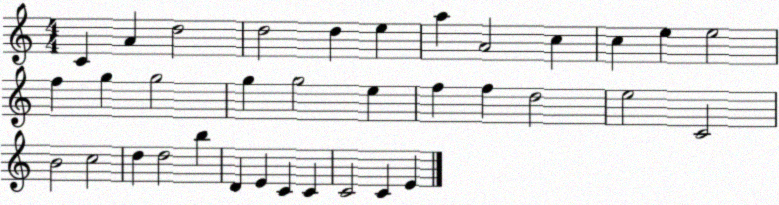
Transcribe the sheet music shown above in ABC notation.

X:1
T:
M:4/4
L:1/8
K:C
C2 A2 d4 | d4 d2 e2 | a2 A4 c2 | c2 e2 e4 |
f2 g2 g4 | g2 g4 e2 | f2 f2 d4 | e4 C4 |
B4 c4 | d2 d4 b2 | D2 E2 C2 C2 | C4 C2 E2 |]